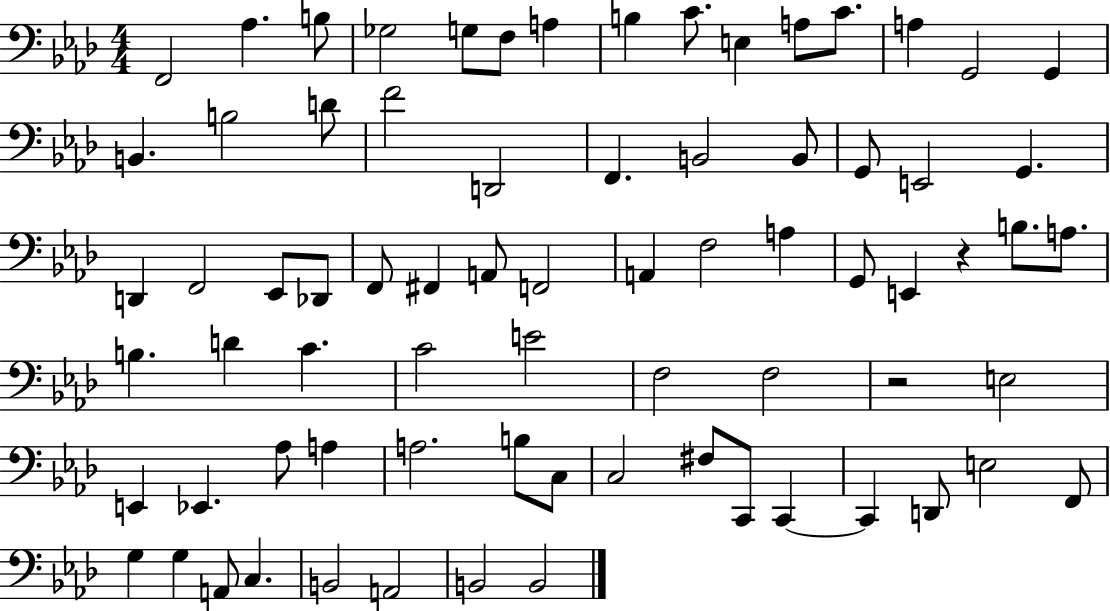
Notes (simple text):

F2/h Ab3/q. B3/e Gb3/h G3/e F3/e A3/q B3/q C4/e. E3/q A3/e C4/e. A3/q G2/h G2/q B2/q. B3/h D4/e F4/h D2/h F2/q. B2/h B2/e G2/e E2/h G2/q. D2/q F2/h Eb2/e Db2/e F2/e F#2/q A2/e F2/h A2/q F3/h A3/q G2/e E2/q R/q B3/e. A3/e. B3/q. D4/q C4/q. C4/h E4/h F3/h F3/h R/h E3/h E2/q Eb2/q. Ab3/e A3/q A3/h. B3/e C3/e C3/h F#3/e C2/e C2/q C2/q D2/e E3/h F2/e G3/q G3/q A2/e C3/q. B2/h A2/h B2/h B2/h